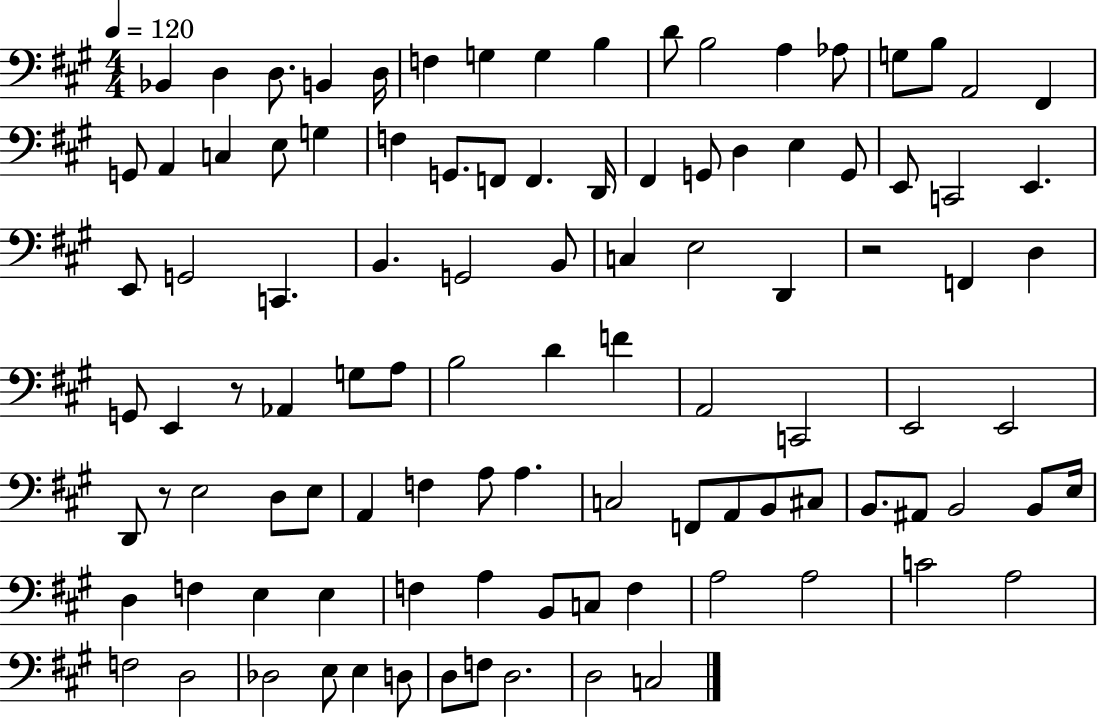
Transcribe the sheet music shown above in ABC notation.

X:1
T:
M:4/4
L:1/8
Q:1/4=120
K:A clef=bass
_B,,2 D,2 D,3/2 =B,,2 D,/2 | =F,2 =G,2 =G,2 B,2 | D B,4 A,2 _A, | =G, B, A,,4 F,,2 |
=G,, A,,2 =C,2 E, =G,2 | =F,2 =G,,3/2 =F,, =F,,3 D,,/2 | F,,2 =G,, D,2 E,2 =G,, | E,, =C,,4 E,,3 |
E,, =G,,4 =C,,3 | B,,3 =G,,4 B,, | =C,2 E,4 D,,2 | z4 =F,,2 D,2 |
=G,, E,,2 z _A,,2 =G, =A, | B,4 D2 =F2 | A,,4 =C,,4 | E,,4 E,,4 |
D,, z E,4 D, E, | A,,2 =F,2 A, A,3 | =C,4 =F,, A,, B,, ^C, | B,,3/2 ^A,, B,,4 B,, E,/2 |
D,2 =F,2 E,2 E,2 | =F,2 A,2 B,, =C, =F,2 | A,4 A,4 | =C4 A,4 |
=F,4 D,4 | _D,4 E, E,2 =D, | D, =F, D,6 | D,4 =C,4 |]